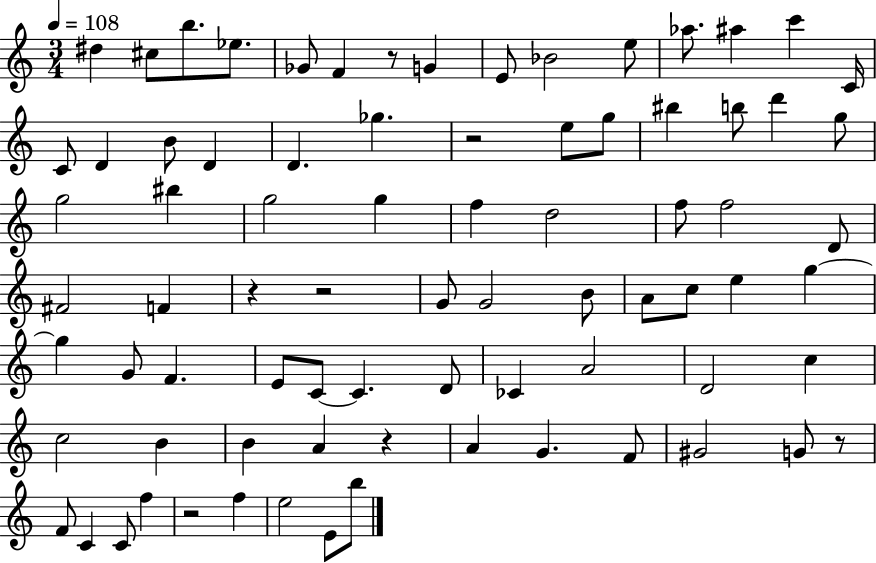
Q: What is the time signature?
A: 3/4